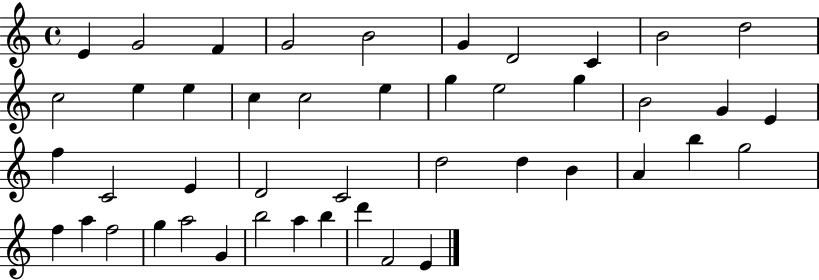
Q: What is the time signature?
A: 4/4